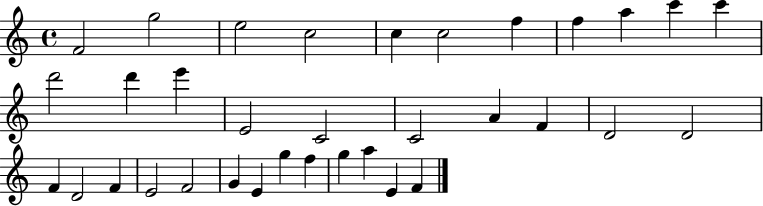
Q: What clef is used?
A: treble